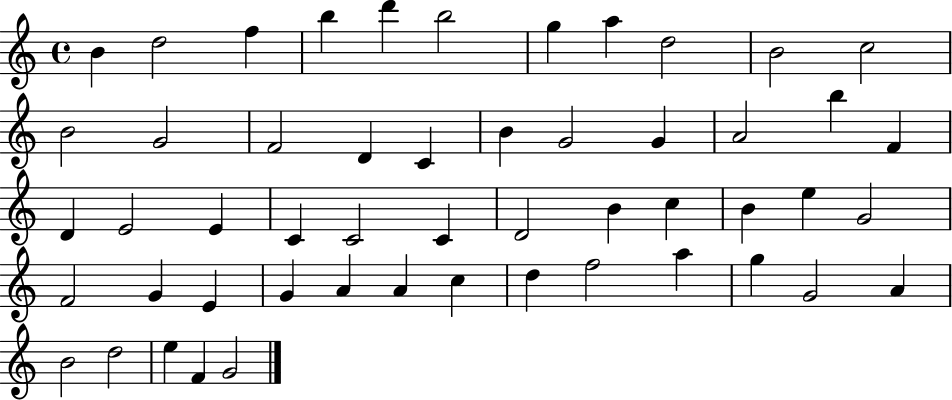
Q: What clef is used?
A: treble